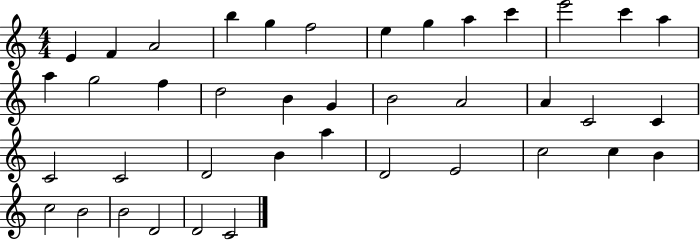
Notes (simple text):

E4/q F4/q A4/h B5/q G5/q F5/h E5/q G5/q A5/q C6/q E6/h C6/q A5/q A5/q G5/h F5/q D5/h B4/q G4/q B4/h A4/h A4/q C4/h C4/q C4/h C4/h D4/h B4/q A5/q D4/h E4/h C5/h C5/q B4/q C5/h B4/h B4/h D4/h D4/h C4/h